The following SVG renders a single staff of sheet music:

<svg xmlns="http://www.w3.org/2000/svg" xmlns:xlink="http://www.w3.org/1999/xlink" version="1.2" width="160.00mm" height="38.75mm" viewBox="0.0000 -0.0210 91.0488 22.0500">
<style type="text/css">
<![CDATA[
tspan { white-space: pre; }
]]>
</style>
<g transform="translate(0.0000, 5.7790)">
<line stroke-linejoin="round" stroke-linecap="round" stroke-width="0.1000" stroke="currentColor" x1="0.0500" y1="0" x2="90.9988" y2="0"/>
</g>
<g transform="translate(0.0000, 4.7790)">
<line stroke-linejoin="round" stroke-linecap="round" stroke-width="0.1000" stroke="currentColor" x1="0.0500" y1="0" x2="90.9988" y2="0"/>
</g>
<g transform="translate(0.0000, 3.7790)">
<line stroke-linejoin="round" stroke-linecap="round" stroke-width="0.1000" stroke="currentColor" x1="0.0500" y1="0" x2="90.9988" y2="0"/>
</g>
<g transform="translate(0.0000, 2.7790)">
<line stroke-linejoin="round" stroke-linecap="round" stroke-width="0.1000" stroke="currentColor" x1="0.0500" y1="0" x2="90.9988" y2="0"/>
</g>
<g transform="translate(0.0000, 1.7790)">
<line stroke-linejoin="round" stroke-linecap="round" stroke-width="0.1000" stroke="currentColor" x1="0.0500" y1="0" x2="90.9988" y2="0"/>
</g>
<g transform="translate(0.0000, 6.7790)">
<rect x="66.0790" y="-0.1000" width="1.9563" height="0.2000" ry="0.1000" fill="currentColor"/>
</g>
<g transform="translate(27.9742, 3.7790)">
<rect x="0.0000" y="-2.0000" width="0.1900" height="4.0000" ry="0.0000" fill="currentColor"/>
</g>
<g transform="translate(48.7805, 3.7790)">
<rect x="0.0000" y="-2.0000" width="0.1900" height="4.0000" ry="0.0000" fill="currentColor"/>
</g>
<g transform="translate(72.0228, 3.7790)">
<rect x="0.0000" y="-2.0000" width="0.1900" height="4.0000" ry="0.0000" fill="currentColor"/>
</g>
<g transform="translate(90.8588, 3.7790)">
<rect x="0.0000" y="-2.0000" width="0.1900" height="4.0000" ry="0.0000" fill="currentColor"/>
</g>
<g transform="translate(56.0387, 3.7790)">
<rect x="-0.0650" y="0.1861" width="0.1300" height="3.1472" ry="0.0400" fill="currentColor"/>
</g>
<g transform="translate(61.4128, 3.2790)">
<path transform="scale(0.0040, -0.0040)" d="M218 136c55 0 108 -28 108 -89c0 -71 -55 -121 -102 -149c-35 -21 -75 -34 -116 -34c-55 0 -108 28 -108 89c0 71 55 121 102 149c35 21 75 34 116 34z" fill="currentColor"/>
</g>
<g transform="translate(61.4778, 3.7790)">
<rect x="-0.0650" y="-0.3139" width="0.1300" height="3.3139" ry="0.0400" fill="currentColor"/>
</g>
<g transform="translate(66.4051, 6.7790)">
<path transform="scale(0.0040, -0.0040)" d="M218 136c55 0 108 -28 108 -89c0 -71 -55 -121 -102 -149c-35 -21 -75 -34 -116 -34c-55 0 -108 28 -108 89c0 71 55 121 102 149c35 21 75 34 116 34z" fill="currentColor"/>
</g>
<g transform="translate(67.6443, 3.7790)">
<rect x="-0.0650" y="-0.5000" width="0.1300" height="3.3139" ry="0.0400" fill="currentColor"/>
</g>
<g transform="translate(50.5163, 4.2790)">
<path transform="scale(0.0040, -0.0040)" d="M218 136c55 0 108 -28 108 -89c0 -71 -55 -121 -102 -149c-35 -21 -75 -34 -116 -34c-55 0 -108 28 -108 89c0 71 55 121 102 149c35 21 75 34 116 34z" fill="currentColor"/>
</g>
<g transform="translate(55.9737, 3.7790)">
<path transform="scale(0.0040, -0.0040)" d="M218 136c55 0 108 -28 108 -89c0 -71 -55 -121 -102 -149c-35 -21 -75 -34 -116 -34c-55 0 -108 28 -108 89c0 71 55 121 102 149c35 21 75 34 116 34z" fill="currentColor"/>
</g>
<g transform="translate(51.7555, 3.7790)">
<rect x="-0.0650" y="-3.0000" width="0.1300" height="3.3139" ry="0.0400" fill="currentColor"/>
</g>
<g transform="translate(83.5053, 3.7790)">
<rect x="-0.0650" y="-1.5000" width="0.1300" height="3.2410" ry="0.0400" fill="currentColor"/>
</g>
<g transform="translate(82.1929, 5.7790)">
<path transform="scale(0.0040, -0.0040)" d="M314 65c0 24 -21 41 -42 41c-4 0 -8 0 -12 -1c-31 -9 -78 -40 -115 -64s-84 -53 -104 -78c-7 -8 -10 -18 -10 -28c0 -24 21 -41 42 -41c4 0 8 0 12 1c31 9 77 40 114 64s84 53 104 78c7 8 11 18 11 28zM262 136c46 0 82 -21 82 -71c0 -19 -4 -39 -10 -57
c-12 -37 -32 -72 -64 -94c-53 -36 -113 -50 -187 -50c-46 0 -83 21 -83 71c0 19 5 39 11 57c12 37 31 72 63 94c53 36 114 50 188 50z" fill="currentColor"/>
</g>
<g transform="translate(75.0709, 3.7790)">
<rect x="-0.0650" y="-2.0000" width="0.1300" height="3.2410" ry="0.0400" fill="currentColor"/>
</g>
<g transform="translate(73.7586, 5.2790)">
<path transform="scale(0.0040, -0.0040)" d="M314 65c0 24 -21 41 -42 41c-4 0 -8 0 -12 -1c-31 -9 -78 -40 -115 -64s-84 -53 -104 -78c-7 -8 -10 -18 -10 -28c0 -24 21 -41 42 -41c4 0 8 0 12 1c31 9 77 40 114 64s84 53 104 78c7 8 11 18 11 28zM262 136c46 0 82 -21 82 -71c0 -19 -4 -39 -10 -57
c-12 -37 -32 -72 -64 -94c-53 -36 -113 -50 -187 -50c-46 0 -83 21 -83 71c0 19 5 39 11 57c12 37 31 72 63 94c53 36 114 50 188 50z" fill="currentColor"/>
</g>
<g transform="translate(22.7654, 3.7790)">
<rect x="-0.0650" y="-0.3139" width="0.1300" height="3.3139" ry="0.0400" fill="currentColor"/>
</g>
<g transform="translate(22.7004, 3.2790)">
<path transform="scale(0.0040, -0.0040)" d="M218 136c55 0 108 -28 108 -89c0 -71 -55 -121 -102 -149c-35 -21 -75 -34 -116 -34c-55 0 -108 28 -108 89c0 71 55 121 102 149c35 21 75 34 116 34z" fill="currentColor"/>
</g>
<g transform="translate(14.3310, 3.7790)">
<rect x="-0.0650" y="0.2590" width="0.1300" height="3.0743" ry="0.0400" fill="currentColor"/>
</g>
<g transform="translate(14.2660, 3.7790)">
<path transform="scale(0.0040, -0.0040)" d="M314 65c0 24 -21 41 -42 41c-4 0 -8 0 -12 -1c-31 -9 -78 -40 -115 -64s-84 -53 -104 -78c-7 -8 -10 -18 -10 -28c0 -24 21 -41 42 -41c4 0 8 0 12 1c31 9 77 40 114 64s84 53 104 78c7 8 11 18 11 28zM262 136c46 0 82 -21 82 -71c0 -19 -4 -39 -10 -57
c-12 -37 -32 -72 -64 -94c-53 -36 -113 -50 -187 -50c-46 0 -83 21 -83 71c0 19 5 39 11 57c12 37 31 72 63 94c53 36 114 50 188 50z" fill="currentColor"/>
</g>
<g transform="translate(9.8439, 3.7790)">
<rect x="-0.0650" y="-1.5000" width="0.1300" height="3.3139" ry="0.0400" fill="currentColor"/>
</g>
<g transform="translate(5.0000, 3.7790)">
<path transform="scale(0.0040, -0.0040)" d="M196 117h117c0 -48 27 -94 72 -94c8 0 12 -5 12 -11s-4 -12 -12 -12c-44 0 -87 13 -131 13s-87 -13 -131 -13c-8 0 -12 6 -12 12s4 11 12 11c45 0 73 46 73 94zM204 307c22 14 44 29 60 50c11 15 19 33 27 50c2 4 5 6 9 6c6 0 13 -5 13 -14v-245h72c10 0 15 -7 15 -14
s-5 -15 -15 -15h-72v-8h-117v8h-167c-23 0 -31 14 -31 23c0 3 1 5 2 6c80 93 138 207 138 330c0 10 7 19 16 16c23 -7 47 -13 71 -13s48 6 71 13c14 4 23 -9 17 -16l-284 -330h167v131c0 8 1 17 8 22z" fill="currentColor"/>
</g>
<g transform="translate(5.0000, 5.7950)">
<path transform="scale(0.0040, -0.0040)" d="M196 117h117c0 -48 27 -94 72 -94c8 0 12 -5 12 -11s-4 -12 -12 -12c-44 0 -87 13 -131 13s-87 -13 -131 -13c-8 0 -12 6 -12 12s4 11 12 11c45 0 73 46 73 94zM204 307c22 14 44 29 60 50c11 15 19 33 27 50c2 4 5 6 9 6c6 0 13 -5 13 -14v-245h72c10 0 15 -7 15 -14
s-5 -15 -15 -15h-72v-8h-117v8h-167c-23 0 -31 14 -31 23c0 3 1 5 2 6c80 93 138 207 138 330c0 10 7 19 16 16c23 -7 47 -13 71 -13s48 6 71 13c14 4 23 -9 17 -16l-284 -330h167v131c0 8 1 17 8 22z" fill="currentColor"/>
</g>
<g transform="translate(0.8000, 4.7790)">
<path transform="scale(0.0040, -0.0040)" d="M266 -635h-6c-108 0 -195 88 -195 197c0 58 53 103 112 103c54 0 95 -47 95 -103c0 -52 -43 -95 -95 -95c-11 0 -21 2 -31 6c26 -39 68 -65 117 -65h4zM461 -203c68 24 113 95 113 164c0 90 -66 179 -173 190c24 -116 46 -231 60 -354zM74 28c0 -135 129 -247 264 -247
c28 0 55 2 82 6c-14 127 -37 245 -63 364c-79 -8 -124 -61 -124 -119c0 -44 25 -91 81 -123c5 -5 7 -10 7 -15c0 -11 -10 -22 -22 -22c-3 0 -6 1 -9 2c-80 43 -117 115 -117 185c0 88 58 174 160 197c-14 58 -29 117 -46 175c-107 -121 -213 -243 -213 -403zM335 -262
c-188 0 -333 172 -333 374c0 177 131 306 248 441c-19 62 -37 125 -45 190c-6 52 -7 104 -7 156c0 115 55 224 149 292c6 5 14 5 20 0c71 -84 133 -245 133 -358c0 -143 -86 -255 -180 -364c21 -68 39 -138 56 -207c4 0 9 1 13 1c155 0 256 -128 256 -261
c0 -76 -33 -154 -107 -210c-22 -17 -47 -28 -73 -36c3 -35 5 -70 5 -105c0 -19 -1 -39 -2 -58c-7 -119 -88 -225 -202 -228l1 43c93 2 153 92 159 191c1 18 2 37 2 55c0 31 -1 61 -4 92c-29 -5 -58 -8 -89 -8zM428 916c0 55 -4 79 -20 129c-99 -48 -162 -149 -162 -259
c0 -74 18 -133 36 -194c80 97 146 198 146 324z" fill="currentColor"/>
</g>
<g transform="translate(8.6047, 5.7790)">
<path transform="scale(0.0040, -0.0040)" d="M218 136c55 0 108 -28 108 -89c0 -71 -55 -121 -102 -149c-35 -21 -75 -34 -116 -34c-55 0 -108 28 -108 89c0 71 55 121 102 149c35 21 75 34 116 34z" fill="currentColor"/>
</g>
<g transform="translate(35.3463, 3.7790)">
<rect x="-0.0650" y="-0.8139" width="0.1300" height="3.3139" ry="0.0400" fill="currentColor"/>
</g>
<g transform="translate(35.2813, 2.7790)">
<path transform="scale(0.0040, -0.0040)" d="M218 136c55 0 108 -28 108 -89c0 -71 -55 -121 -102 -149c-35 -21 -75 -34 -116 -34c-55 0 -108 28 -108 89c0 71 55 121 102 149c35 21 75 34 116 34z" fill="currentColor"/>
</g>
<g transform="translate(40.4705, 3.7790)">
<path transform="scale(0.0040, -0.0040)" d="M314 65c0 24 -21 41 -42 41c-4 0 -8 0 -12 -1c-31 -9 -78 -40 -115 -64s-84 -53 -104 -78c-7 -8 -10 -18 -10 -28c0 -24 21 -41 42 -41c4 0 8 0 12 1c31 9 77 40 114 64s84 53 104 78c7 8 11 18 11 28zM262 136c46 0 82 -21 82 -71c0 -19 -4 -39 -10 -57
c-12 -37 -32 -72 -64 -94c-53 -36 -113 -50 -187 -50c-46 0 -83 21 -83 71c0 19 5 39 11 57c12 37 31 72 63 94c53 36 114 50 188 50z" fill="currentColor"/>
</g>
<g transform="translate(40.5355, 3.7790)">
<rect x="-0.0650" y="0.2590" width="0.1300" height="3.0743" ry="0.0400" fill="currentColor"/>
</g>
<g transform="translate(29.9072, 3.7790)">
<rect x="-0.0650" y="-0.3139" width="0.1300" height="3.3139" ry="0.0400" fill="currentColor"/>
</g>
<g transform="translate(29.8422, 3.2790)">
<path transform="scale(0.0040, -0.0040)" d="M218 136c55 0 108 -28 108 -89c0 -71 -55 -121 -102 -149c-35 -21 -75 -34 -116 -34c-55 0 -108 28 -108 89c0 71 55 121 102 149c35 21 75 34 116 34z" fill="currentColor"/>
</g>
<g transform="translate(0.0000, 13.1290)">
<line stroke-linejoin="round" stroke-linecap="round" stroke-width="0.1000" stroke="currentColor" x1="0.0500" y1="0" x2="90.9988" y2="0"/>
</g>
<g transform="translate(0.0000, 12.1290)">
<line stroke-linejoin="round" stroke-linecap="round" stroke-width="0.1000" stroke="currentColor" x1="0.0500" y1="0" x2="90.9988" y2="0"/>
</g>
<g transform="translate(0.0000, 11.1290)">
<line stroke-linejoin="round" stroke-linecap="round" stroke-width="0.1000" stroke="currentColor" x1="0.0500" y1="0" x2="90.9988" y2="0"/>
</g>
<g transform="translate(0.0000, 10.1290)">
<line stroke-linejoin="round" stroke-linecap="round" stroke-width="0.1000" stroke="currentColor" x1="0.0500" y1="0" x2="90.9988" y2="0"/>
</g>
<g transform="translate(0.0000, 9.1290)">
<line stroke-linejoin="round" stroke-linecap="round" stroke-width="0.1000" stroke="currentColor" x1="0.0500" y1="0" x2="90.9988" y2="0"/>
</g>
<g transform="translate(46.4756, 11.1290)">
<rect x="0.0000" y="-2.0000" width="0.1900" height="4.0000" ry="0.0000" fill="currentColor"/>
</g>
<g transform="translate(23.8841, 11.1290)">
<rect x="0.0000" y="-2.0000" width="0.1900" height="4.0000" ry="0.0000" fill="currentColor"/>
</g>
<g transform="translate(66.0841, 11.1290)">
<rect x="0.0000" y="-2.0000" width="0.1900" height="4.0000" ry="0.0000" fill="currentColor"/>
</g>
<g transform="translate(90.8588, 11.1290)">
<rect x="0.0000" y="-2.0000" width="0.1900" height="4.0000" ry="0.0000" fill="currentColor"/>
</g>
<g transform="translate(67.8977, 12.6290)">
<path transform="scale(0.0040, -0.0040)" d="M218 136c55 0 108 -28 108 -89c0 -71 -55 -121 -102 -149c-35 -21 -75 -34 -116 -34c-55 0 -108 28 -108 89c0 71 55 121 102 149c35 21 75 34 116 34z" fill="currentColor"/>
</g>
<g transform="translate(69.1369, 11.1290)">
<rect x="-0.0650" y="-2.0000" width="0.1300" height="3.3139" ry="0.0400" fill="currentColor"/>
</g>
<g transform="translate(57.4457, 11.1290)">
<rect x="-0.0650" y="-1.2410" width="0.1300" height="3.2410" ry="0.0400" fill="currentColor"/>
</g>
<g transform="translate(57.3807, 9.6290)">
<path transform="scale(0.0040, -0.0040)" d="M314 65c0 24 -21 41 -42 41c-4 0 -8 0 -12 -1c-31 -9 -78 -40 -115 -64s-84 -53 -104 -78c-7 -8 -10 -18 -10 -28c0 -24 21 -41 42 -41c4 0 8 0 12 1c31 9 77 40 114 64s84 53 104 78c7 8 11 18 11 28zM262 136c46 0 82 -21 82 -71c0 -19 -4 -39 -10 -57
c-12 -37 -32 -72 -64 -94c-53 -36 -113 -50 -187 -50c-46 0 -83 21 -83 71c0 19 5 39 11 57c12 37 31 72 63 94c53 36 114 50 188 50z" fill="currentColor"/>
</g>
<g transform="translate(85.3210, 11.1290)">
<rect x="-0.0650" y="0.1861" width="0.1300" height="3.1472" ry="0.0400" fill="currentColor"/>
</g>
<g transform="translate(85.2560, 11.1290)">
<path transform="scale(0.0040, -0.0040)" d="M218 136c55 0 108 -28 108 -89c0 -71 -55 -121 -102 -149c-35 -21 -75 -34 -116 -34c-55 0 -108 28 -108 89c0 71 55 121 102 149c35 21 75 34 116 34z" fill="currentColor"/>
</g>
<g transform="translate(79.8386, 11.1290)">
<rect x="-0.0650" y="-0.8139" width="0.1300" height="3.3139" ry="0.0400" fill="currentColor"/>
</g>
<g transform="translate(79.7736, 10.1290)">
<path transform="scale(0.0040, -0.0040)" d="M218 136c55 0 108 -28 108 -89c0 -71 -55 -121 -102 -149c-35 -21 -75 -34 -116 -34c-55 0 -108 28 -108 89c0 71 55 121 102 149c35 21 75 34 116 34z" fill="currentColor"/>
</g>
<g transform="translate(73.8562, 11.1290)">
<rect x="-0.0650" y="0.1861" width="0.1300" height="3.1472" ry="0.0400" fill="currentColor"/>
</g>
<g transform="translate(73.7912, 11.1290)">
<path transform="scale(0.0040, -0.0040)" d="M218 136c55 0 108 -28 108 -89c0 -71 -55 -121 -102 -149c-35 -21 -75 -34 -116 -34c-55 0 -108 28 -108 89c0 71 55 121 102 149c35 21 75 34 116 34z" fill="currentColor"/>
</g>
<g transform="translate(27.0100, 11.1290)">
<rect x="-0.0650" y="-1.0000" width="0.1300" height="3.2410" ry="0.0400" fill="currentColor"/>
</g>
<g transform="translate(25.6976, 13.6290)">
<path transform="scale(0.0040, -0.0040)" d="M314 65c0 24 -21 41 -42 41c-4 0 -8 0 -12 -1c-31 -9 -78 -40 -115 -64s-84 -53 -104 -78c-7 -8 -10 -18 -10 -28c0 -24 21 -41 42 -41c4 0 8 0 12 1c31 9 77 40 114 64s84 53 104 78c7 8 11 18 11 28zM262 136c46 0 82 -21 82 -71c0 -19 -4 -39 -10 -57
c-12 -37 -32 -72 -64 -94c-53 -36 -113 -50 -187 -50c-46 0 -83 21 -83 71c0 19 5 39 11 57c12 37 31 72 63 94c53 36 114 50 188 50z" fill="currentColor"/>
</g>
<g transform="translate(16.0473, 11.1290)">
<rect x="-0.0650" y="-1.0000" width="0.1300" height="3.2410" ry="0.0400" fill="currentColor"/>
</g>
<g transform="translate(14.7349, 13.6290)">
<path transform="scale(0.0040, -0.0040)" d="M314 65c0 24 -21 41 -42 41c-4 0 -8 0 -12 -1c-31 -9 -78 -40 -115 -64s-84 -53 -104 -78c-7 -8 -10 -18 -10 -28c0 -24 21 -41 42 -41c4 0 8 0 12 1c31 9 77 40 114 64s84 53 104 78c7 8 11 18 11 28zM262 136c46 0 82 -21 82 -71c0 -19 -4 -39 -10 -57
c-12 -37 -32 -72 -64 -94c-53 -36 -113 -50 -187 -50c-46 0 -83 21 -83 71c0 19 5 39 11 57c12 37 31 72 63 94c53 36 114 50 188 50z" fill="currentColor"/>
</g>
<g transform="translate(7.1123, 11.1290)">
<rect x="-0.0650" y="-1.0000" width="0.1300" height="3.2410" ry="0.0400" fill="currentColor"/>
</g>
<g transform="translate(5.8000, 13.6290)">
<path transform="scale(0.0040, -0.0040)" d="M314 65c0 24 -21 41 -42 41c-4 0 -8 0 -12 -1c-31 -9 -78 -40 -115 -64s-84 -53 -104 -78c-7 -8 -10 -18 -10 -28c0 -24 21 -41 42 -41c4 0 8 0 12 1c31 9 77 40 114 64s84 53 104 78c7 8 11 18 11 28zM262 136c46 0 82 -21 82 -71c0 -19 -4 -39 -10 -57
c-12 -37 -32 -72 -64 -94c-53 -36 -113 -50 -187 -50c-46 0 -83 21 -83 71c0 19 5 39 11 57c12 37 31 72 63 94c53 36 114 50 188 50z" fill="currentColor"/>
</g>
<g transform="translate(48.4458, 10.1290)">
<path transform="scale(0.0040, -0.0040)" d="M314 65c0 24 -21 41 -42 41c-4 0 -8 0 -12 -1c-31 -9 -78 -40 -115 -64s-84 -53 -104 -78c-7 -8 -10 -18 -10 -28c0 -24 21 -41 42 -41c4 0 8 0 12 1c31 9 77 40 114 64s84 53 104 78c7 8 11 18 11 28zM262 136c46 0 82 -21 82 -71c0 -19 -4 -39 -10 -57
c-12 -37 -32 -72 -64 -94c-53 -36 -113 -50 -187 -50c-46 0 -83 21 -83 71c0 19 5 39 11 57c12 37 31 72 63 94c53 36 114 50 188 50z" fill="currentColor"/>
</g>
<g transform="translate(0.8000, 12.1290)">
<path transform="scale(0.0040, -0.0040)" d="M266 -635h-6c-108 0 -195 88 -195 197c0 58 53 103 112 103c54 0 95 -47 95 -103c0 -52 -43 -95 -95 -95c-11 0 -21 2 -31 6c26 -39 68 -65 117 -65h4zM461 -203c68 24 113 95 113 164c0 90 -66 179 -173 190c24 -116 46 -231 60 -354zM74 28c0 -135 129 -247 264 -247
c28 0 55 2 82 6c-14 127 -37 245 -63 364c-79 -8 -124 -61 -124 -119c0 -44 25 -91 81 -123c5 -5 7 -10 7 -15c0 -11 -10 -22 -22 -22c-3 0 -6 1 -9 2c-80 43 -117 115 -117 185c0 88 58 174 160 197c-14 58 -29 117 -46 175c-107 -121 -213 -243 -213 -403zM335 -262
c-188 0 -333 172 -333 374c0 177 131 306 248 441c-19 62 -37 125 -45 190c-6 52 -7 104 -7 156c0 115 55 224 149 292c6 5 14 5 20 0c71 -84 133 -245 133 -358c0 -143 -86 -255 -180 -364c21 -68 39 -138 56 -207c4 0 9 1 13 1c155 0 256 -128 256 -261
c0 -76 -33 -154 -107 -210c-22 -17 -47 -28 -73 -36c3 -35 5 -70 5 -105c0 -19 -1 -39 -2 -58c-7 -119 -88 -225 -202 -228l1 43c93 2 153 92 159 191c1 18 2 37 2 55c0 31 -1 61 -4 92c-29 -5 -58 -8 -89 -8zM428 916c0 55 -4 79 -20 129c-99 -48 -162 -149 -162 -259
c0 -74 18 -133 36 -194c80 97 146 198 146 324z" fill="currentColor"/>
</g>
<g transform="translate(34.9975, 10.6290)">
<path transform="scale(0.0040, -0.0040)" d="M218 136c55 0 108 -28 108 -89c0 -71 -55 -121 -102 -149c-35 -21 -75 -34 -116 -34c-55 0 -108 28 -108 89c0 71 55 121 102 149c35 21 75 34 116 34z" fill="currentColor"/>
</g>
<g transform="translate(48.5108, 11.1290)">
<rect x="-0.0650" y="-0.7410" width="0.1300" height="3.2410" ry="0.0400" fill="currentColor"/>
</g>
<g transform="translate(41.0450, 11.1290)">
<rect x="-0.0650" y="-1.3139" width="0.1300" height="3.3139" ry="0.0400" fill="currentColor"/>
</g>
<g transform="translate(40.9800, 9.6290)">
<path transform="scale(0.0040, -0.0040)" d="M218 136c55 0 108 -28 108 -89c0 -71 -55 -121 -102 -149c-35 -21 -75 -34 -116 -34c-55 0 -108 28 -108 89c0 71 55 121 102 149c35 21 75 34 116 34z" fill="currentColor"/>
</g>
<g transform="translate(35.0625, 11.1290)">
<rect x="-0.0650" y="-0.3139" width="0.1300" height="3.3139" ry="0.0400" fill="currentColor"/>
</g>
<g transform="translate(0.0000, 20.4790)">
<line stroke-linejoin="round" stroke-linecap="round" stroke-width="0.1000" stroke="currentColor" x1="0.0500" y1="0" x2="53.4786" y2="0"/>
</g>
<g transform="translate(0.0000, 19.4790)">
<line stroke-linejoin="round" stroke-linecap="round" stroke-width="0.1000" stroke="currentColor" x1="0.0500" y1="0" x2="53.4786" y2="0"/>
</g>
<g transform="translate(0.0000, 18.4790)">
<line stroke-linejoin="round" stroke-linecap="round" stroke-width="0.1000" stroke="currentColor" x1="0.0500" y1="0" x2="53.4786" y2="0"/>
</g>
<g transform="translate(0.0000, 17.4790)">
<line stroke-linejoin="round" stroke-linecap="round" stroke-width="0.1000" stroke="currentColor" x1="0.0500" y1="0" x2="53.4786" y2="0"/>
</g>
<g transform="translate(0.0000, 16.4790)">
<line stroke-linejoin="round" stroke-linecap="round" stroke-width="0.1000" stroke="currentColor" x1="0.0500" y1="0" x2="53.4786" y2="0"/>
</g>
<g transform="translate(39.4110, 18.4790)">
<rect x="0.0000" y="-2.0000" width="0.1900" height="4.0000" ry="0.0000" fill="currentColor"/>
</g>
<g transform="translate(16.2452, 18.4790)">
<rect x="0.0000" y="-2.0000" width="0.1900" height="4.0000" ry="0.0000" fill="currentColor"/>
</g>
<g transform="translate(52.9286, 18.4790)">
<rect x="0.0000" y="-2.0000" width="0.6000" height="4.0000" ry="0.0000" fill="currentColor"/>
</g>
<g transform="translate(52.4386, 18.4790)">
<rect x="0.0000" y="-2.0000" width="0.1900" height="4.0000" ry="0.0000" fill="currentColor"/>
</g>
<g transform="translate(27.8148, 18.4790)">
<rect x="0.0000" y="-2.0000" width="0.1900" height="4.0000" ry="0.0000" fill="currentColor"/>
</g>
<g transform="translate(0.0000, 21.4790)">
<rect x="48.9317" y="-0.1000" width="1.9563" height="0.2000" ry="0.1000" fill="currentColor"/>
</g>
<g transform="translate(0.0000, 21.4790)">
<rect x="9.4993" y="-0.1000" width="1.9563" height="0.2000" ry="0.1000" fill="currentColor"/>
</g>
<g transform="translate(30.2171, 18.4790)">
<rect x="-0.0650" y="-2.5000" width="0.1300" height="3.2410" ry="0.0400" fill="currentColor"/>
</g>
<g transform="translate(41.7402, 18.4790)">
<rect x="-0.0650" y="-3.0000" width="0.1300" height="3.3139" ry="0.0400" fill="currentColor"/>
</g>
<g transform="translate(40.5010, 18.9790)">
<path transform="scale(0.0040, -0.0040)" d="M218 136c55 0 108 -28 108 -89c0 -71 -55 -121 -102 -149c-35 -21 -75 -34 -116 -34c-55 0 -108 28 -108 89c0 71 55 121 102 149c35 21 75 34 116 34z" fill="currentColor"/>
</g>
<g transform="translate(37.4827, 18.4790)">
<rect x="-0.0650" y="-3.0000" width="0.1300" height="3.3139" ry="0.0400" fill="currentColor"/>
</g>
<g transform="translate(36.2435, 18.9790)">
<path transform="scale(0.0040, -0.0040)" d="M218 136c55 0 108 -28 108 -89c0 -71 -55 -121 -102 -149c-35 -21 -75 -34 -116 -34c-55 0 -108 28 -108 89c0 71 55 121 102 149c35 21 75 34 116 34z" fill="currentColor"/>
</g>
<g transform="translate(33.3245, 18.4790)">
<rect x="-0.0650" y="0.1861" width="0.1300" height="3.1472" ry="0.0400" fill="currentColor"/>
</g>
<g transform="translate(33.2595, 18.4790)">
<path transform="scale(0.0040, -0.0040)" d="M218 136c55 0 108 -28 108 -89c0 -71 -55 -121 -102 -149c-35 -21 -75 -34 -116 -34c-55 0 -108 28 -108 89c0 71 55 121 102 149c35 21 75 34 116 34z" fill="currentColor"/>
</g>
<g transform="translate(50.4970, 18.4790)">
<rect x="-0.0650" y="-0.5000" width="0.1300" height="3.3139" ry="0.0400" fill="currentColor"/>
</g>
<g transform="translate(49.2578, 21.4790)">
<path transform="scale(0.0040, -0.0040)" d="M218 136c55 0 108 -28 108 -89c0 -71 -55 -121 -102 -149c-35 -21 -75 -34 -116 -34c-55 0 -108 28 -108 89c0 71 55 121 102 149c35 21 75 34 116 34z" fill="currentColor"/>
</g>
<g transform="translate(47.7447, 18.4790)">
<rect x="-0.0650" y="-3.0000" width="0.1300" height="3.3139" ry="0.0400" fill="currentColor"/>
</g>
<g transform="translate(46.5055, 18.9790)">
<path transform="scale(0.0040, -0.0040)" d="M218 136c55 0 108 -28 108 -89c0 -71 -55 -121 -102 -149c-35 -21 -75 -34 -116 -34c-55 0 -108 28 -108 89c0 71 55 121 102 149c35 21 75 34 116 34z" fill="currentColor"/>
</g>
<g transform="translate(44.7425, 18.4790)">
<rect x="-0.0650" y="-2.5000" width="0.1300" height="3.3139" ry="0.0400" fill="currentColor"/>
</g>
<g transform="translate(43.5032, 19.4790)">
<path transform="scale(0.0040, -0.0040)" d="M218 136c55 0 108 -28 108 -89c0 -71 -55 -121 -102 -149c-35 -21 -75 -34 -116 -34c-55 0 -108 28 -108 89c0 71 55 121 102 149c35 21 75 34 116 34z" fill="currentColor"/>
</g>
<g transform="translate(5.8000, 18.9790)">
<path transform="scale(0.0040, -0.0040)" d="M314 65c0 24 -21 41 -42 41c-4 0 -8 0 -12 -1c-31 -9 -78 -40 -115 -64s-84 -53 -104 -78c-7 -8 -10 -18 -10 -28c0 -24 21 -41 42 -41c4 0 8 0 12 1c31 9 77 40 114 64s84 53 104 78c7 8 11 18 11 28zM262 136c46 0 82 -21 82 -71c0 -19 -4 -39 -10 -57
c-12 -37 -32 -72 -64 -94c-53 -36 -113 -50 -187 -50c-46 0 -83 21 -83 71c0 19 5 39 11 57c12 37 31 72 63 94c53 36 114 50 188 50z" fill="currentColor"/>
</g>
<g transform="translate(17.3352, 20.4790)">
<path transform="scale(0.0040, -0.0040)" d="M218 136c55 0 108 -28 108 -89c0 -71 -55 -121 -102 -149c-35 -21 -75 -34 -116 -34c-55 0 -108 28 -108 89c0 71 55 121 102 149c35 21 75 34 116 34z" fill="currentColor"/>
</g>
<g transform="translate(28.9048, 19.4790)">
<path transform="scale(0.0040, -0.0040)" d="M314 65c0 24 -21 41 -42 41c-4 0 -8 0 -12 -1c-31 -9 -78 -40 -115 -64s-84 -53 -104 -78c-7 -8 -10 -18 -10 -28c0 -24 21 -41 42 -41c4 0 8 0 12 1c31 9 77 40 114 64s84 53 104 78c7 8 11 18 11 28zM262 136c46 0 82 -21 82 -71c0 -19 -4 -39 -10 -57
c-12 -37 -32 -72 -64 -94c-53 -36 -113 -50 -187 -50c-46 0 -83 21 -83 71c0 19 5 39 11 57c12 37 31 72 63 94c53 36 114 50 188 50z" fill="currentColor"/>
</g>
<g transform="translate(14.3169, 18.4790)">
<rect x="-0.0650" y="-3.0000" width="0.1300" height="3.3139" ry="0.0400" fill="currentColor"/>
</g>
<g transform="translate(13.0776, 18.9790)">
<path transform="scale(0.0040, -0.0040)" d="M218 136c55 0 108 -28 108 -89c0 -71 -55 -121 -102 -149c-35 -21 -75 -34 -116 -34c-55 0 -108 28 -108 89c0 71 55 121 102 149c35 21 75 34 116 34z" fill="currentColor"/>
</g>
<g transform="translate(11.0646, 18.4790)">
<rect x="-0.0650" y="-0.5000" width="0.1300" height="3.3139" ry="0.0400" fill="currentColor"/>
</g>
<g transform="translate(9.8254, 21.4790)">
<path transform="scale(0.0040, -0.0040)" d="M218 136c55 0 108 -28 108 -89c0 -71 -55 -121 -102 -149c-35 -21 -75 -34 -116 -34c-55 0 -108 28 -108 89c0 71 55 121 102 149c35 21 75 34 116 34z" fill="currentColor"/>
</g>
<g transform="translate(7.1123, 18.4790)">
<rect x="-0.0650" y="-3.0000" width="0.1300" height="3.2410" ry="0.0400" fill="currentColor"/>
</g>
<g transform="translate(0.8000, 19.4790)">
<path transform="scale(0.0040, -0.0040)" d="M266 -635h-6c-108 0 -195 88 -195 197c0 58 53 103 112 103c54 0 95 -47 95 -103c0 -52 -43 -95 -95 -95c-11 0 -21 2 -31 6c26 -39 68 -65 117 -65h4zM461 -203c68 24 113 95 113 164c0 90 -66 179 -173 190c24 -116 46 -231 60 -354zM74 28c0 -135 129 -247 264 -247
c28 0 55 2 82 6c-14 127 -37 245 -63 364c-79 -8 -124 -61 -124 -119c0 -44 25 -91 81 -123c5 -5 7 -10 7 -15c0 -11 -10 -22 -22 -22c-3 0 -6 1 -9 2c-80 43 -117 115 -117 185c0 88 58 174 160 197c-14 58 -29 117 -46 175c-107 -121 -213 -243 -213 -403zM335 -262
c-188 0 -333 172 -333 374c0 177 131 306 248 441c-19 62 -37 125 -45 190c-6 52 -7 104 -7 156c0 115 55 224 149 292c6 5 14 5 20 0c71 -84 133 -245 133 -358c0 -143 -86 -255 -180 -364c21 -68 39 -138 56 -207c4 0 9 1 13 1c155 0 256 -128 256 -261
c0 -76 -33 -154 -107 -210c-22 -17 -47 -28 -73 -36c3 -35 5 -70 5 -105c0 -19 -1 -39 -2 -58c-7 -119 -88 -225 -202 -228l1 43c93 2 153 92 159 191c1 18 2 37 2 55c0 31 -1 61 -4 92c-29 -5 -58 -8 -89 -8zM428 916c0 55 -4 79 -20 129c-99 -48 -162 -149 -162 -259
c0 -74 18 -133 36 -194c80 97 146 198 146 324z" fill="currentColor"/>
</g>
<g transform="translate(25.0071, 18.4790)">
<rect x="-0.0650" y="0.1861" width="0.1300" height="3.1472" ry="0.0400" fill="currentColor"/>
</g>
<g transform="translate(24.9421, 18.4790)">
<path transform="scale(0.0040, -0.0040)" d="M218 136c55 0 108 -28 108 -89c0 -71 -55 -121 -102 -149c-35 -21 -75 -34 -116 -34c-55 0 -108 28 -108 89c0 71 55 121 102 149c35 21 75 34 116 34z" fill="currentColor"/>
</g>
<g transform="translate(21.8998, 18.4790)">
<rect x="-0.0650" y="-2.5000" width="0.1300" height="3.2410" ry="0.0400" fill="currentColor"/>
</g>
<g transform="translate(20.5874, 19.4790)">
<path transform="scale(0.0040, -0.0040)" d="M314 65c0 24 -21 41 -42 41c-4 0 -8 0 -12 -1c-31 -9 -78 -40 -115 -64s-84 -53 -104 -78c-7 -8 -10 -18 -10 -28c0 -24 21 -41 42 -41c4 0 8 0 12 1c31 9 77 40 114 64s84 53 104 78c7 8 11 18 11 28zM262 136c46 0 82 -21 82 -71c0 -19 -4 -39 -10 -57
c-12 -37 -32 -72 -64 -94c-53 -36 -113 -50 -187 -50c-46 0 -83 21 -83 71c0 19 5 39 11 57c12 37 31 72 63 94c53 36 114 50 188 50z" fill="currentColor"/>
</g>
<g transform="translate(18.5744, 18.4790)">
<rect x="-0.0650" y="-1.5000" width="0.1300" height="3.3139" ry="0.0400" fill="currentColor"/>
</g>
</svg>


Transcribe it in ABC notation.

X:1
T:
M:4/4
L:1/8
K:C
E2 B4 c2 | c2 d2 B4 | A2 B2 c2 C2 | F4 E4 |
D4 D4 | D4 c2 e2 | d4 e4 | F2 B2 d2 B2 |
A4 C2 A2 | E2 G4 B2 | G4 B2 A2 | A2 G2 A2 C2 |]